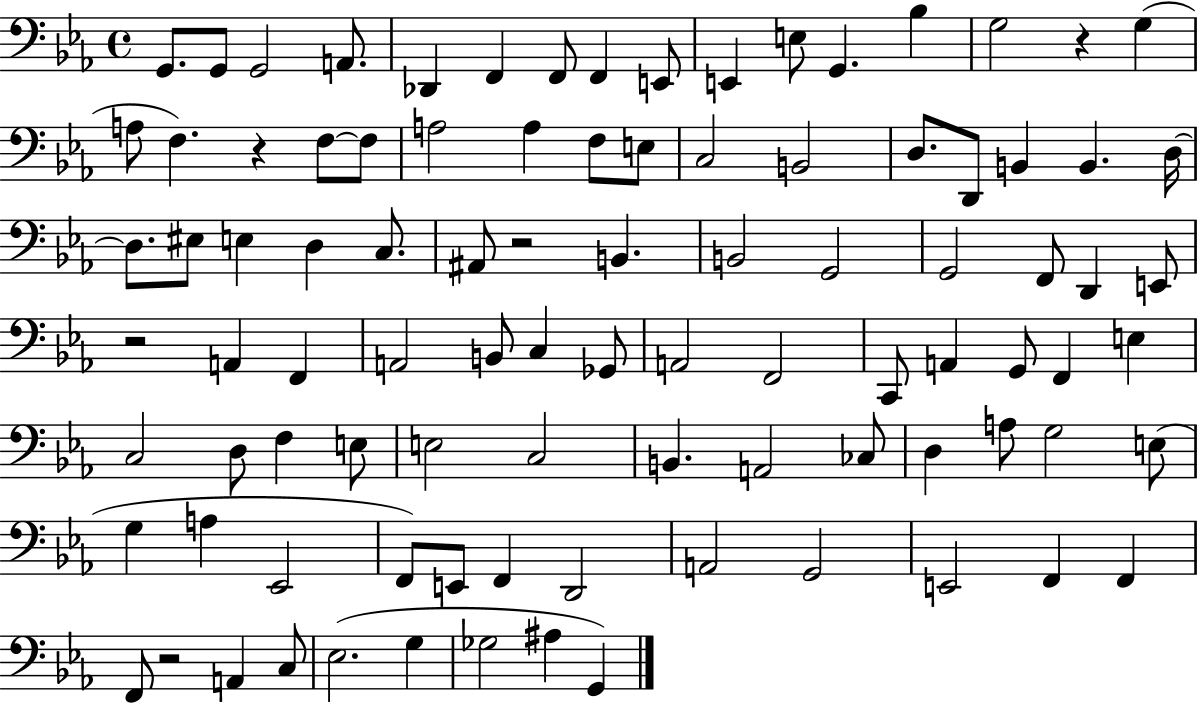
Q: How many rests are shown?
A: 5